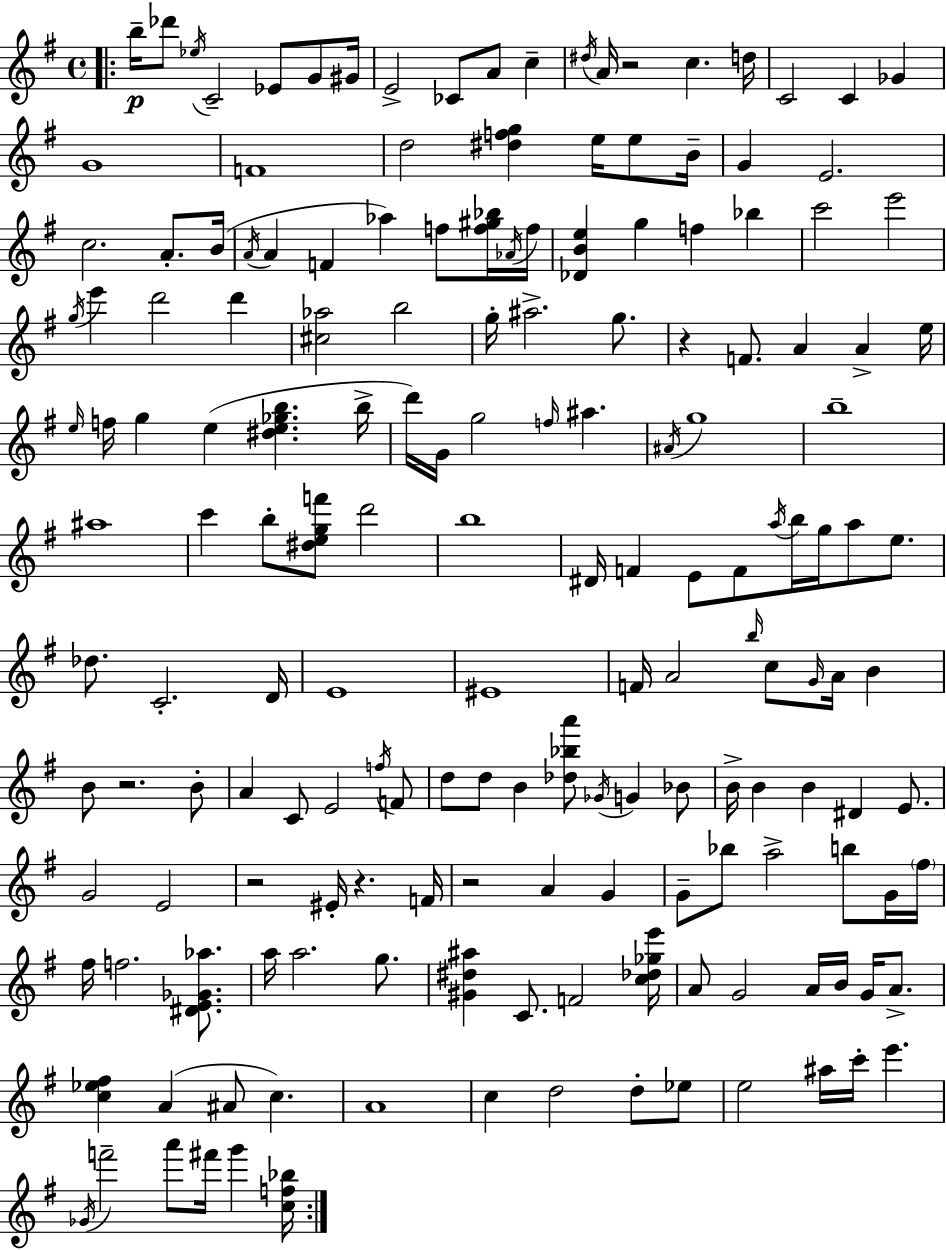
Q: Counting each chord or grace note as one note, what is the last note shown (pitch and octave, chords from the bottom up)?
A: [C5,F5,Bb5]